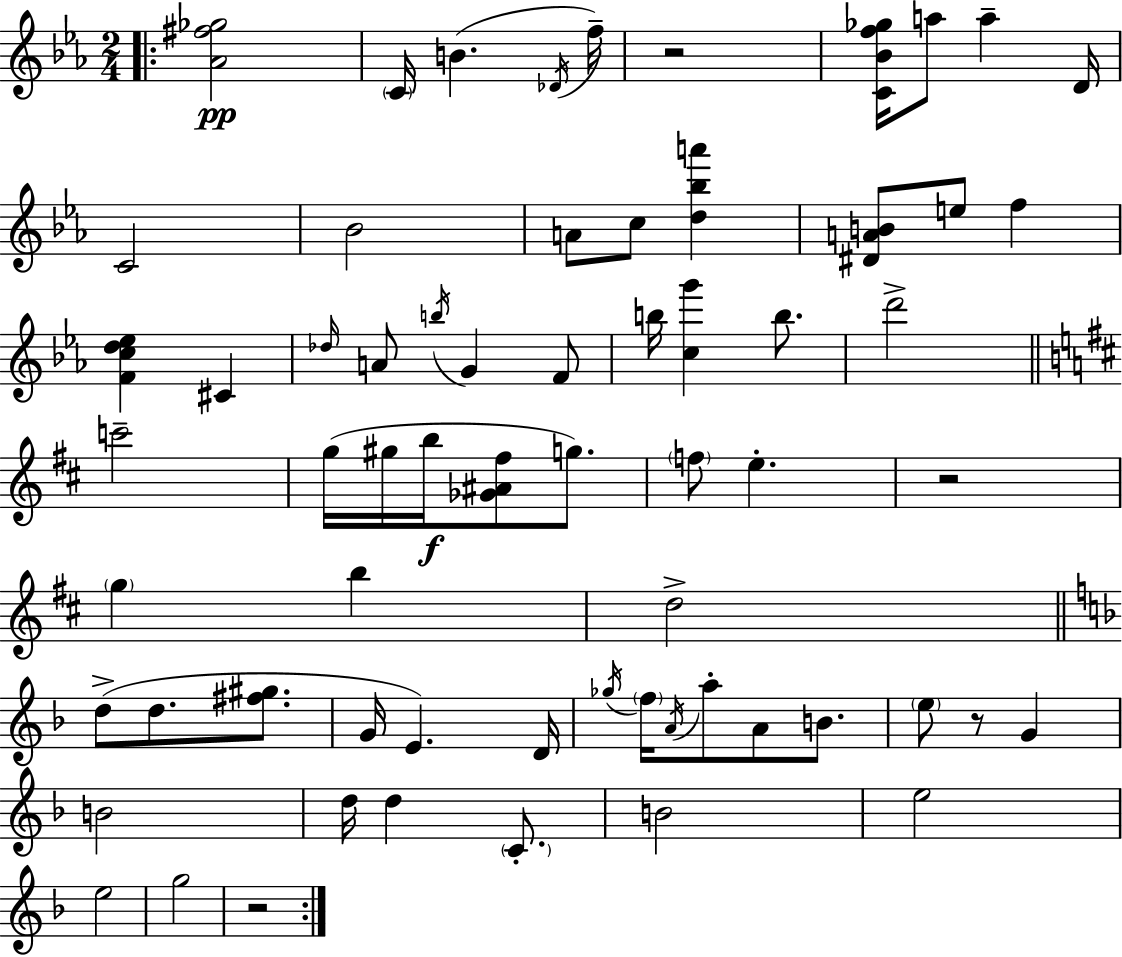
[Ab4,F#5,Gb5]/h C4/s B4/q. {Db4/s} F5/s R/h [C4,Bb4,F5,Gb5]/s A5/e A5/q D4/s C4/h Bb4/h A4/e C5/e [D5,Bb5,A6]/q [D#4,A4,B4]/e E5/e F5/q [F4,C5,D5,Eb5]/q C#4/q {Db5/s} A4/e {B5/s} G4/q F4/e B5/s [C5,G6]/q B5/e. D6/h C6/h G5/s G#5/s B5/s [Gb4,A#4,F#5]/e G5/e. F5/e E5/q. R/h G5/q B5/q D5/h D5/e D5/e. [F#5,G#5]/e. G4/s E4/q. D4/s {Gb5/s} F5/s {A4/s} A5/e A4/e B4/e. E5/e R/e G4/q B4/h D5/s D5/q C4/e. B4/h E5/h E5/h G5/h R/h